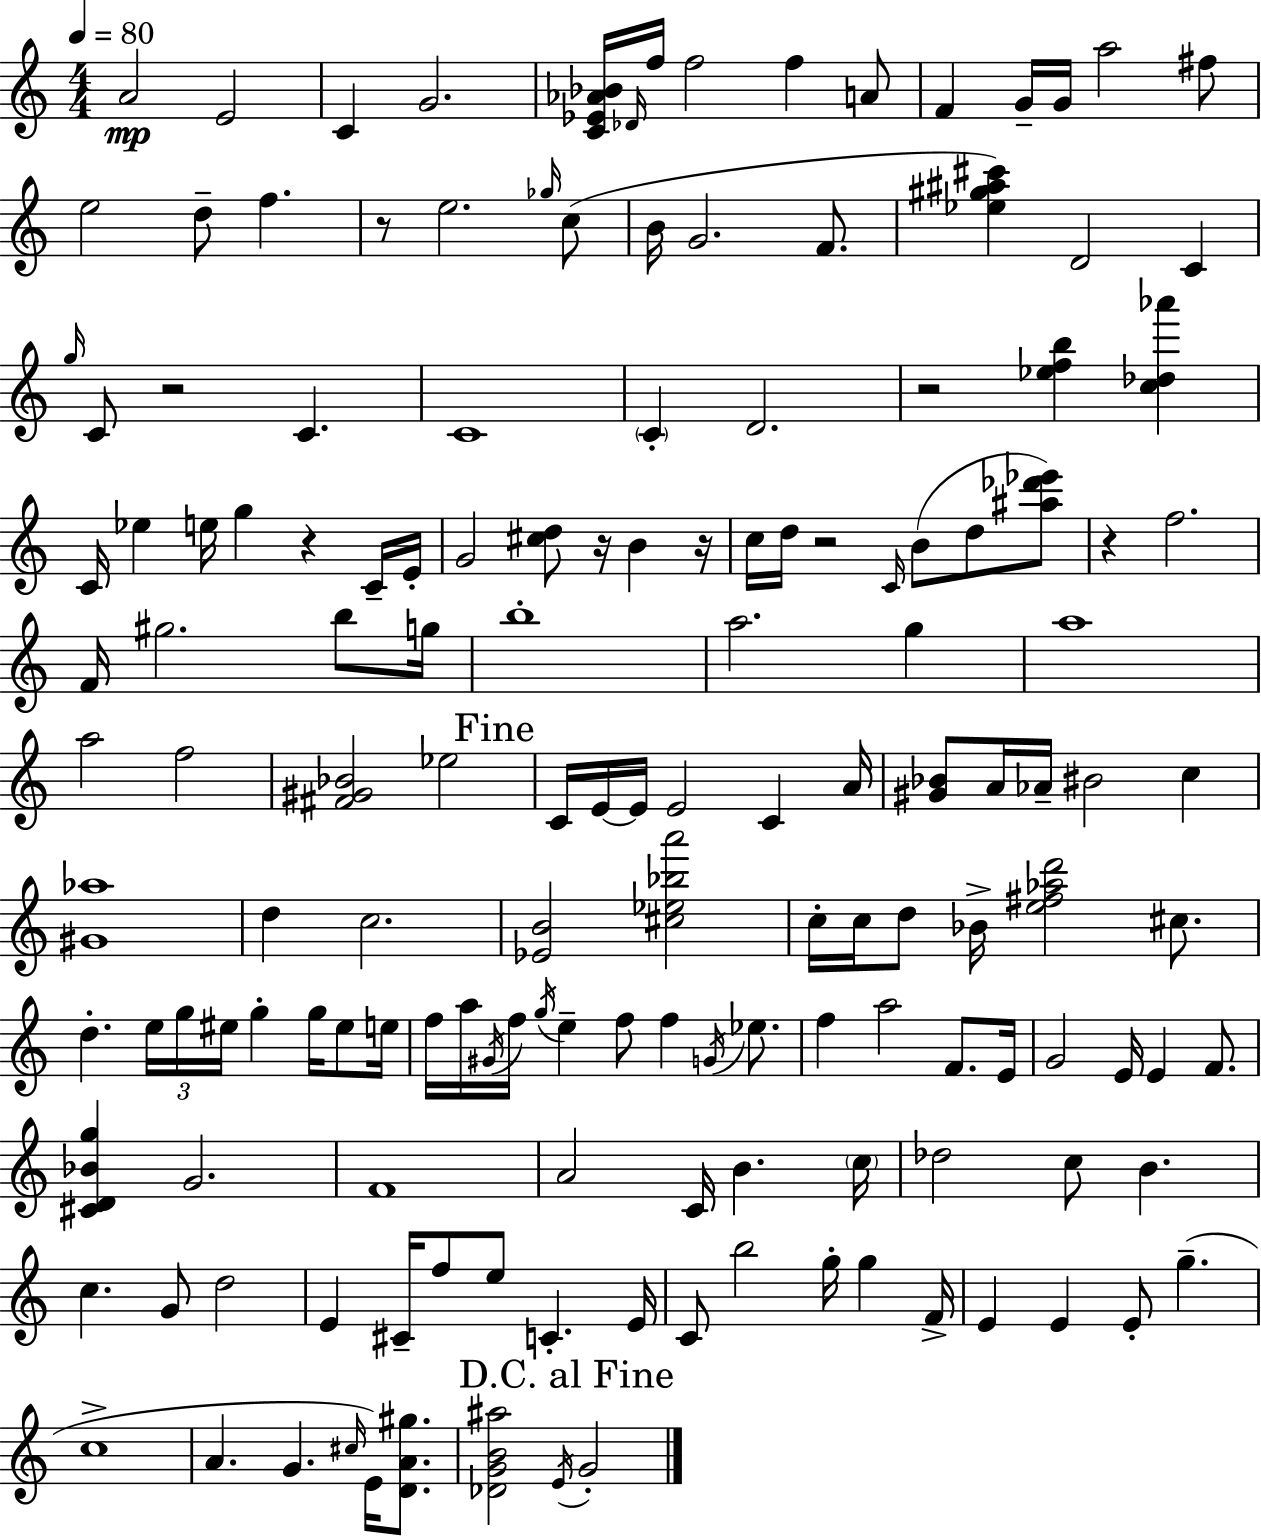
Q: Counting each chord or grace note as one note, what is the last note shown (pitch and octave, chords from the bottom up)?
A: G4